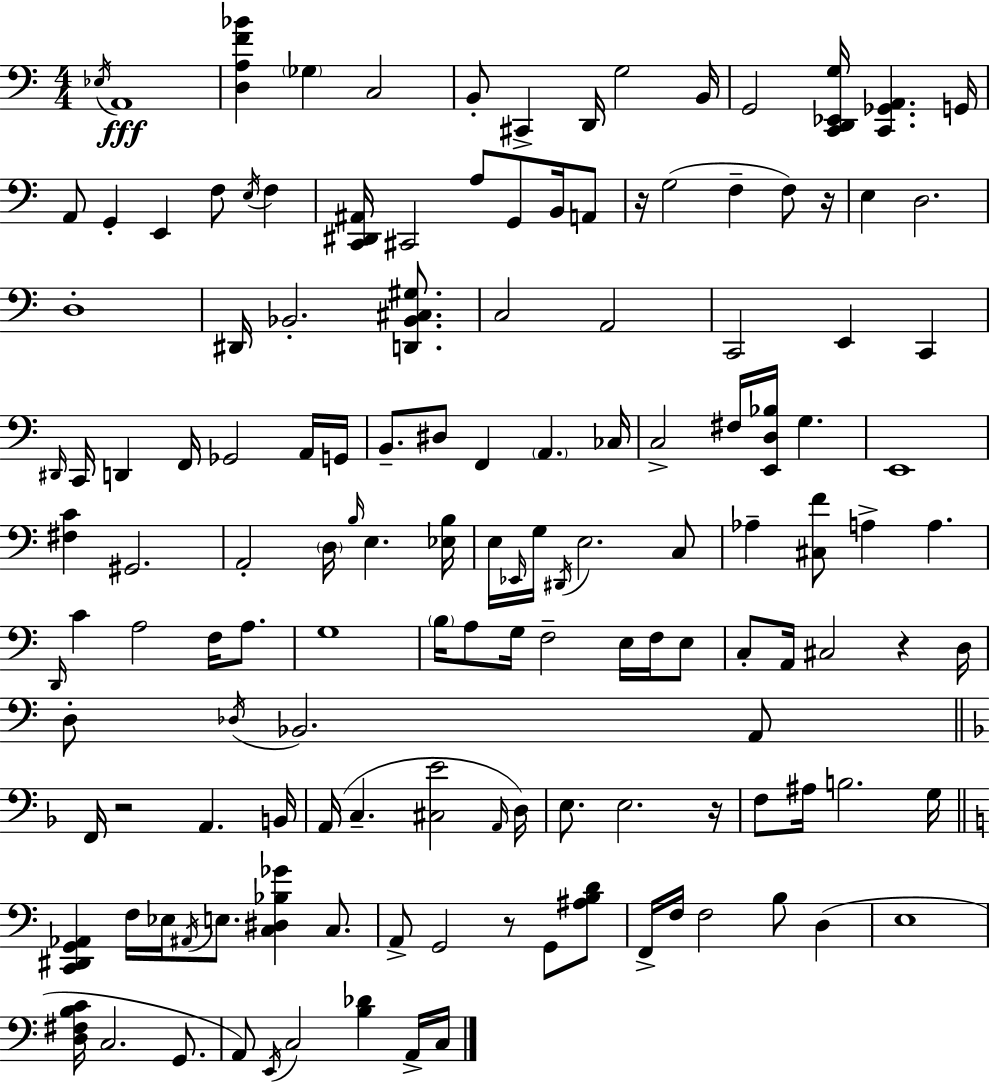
X:1
T:
M:4/4
L:1/8
K:Am clef=bass
{/_E,/2} !fff!A,,8 | [D,A,F_B]2 _G,2 C,4 | .B,, !accent!^C,,2 D,,/2 G,4 B,,/2 | G,,4 [C,,D,,_E,,G,]/2 [C,,_G,,A,,]3 =G,,/2 |
A,, .G,,2 E,,2 F, {/E,/2} F,2 | [C,,^D,,^A,,]/2 ^C,,4 =A, G,, B,,/2 =A,, | z/2 (G,4 !tenuto!F,2 F,) z/2 | E,2 D,6 |
.D,8 | ^D,,/2 ._B,,6 [=D,,_B,,^C,^G,]3/2 | C,4 A,,4 | C,,4 E,,2 C,,2 |
{^D,,/2} C,,/2 =D,,2 F,,/2 _G,,4 A,,/2 =G,,/2 | !tenuto!B,,3/2 ^D, F,,2 A,,3 _C,/2 | !accent!C,4 ^F,/2 [E,,D,_B,]/2 G,3 | E,,8 |
[^F,C]2 ^G,,6 | .A,,4 D,/2 {B,/2} E,3 [_E,B,]/2 | E,/2 {_E,,/2} G,/2 {/^D,,/2} =E,6 C, | !tenuto!_A,2 [^C,F] !accent!=A,2 =A,3 |
{D,,/2} C2 A,4 F,/2 A,3/2 | G,8 | B,/2 A, G,/2 !tenuto!F,4 E,/2 F,/2 E, | .C, A,,/2 ^C,4 z2 D,/2 |
.D, {/_D,/2} _B,,6 A,, ||
K:F clef=bass
F,,/2 z4 A,,3 =B,,/2 | (A,,/2 !tenuto!C,3 [^C,E]4 {A,,/2} D,/2) | E,3/2 E,6 z/2 | F, ^A,/2 =B,6 G,/2 ||
K:Am clef=bass
[C,,^D,,G,,_A,,]2 F,/2 _E,/2 {/^A,,/2} =E,3/2 [C,^D,_B,_G]2 C,3/2 | !accent!A,, G,,4 z G,, [^A,B,D] | !accent!F,,/2 F,/2 F,4 B, (D,2 | E,8 |
[D,^F,B,C]/2 C,6 G,,3/2 | A,,) {/E,,/2} C,4 [B,_D]2 !accent!A,,/2 C,/2 |]